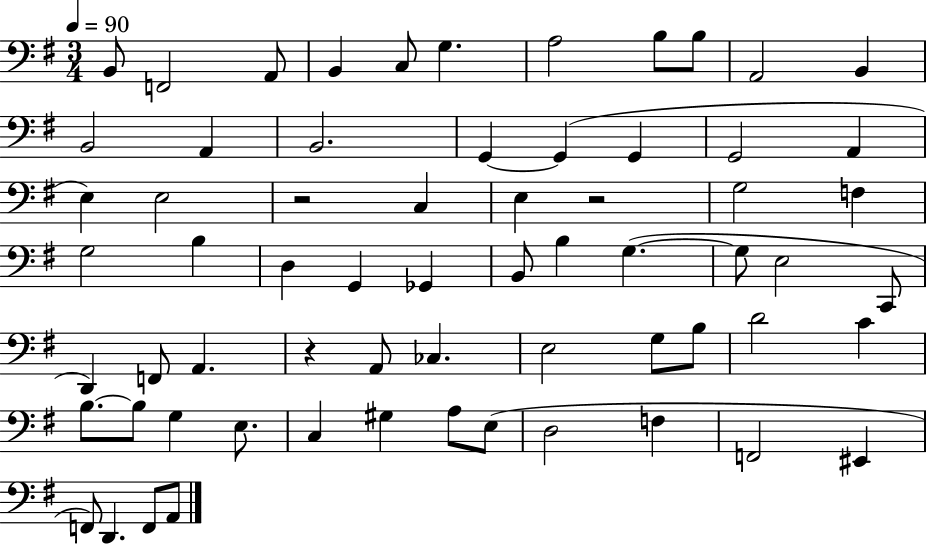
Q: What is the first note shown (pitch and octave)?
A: B2